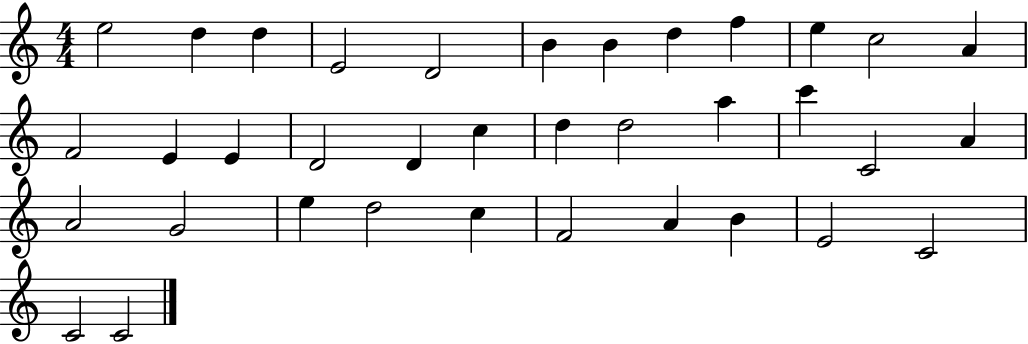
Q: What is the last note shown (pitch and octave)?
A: C4